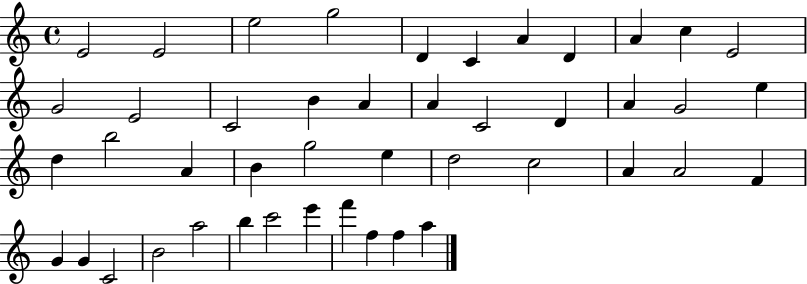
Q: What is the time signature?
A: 4/4